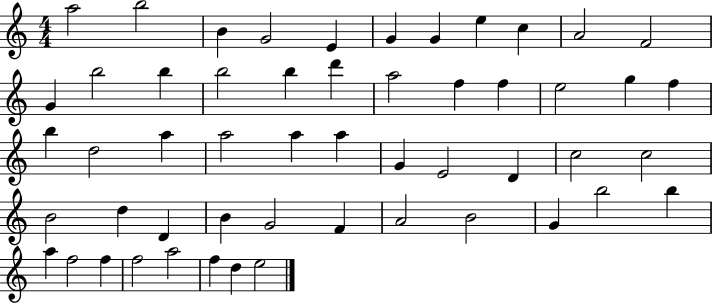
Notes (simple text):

A5/h B5/h B4/q G4/h E4/q G4/q G4/q E5/q C5/q A4/h F4/h G4/q B5/h B5/q B5/h B5/q D6/q A5/h F5/q F5/q E5/h G5/q F5/q B5/q D5/h A5/q A5/h A5/q A5/q G4/q E4/h D4/q C5/h C5/h B4/h D5/q D4/q B4/q G4/h F4/q A4/h B4/h G4/q B5/h B5/q A5/q F5/h F5/q F5/h A5/h F5/q D5/q E5/h